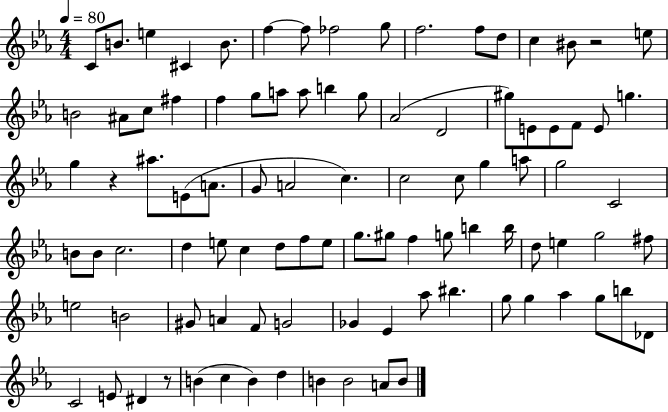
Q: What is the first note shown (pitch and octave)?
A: C4